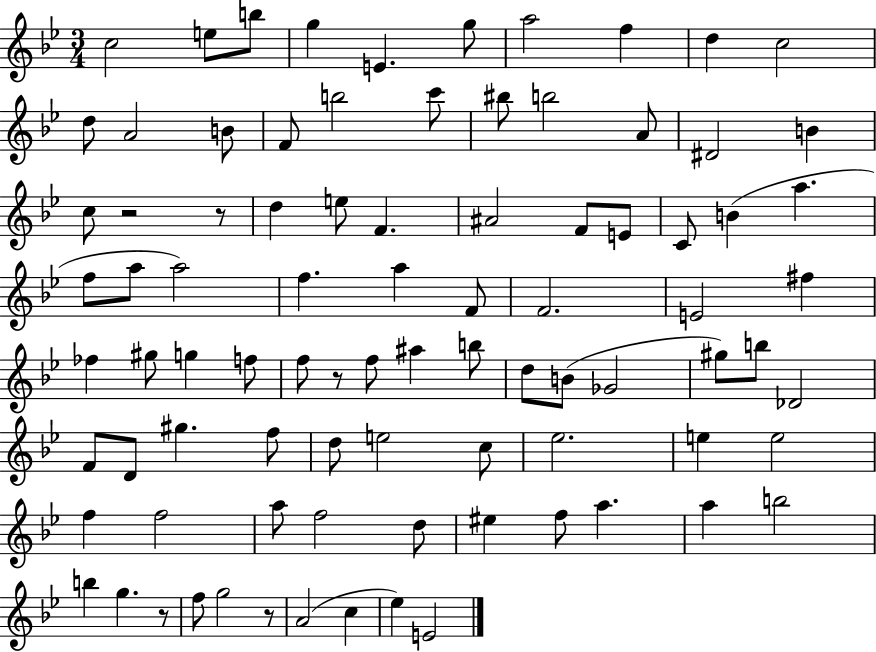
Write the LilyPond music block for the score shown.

{
  \clef treble
  \numericTimeSignature
  \time 3/4
  \key bes \major
  c''2 e''8 b''8 | g''4 e'4. g''8 | a''2 f''4 | d''4 c''2 | \break d''8 a'2 b'8 | f'8 b''2 c'''8 | bis''8 b''2 a'8 | dis'2 b'4 | \break c''8 r2 r8 | d''4 e''8 f'4. | ais'2 f'8 e'8 | c'8 b'4( a''4. | \break f''8 a''8 a''2) | f''4. a''4 f'8 | f'2. | e'2 fis''4 | \break fes''4 gis''8 g''4 f''8 | f''8 r8 f''8 ais''4 b''8 | d''8 b'8( ges'2 | gis''8) b''8 des'2 | \break f'8 d'8 gis''4. f''8 | d''8 e''2 c''8 | ees''2. | e''4 e''2 | \break f''4 f''2 | a''8 f''2 d''8 | eis''4 f''8 a''4. | a''4 b''2 | \break b''4 g''4. r8 | f''8 g''2 r8 | a'2( c''4 | ees''4) e'2 | \break \bar "|."
}